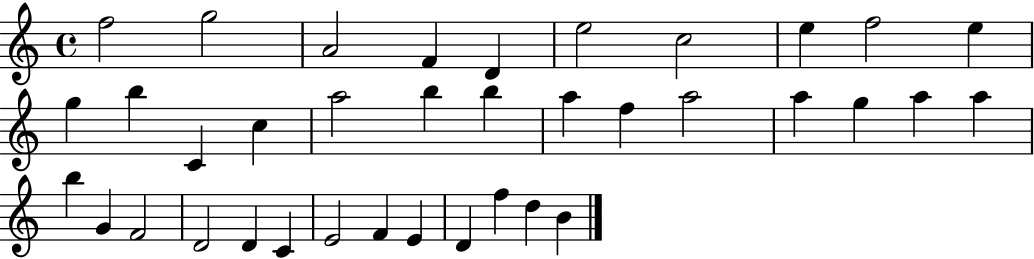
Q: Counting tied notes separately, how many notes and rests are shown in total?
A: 37